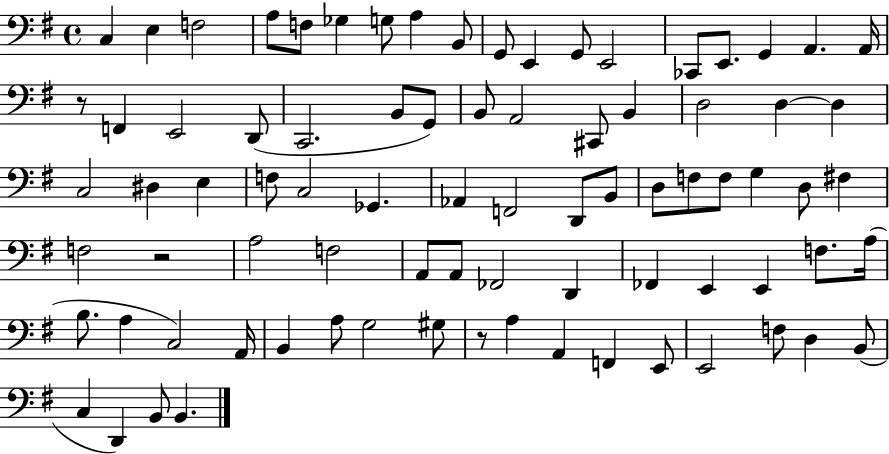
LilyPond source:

{
  \clef bass
  \time 4/4
  \defaultTimeSignature
  \key g \major
  c4 e4 f2 | a8 f8 ges4 g8 a4 b,8 | g,8 e,4 g,8 e,2 | ces,8 e,8. g,4 a,4. a,16 | \break r8 f,4 e,2 d,8( | c,2. b,8 g,8) | b,8 a,2 cis,8 b,4 | d2 d4~ d4 | \break c2 dis4 e4 | f8 c2 ges,4. | aes,4 f,2 d,8 b,8 | d8 f8 f8 g4 d8 fis4 | \break f2 r2 | a2 f2 | a,8 a,8 fes,2 d,4 | fes,4 e,4 e,4 f8. a16( | \break b8. a4 c2) a,16 | b,4 a8 g2 gis8 | r8 a4 a,4 f,4 e,8 | e,2 f8 d4 b,8( | \break c4 d,4) b,8 b,4. | \bar "|."
}